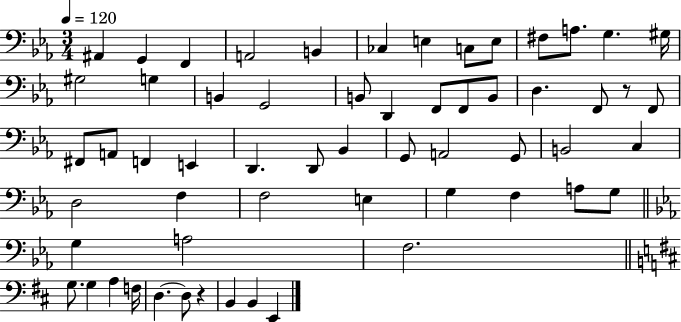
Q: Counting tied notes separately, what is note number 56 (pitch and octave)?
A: B2